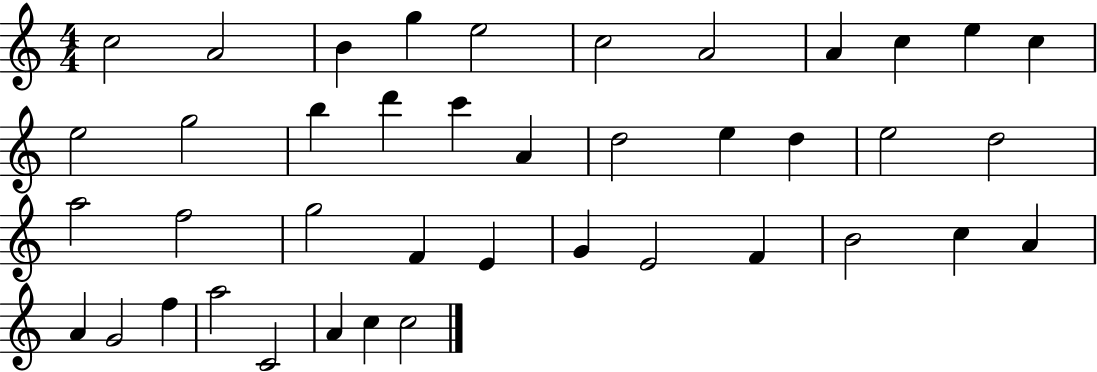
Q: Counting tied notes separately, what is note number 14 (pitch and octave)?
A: B5